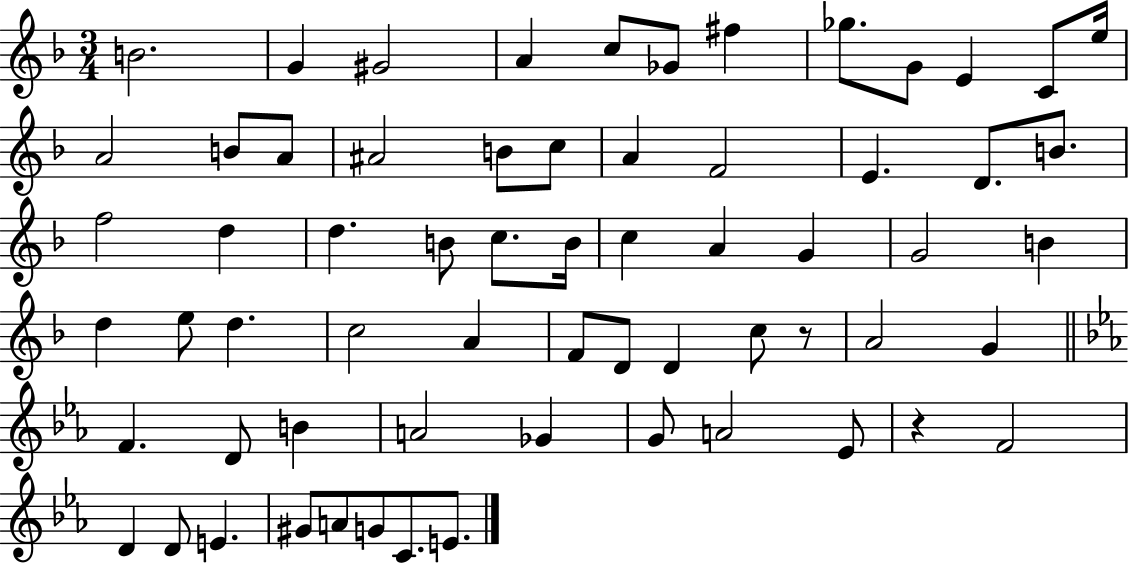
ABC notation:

X:1
T:
M:3/4
L:1/8
K:F
=B6 | G2 ^G4 | A2 c _G ^f2 | _g3/2 =G E2 C e/2 |
A4 =B A | ^A4 =B c | A2 F4 | E3 D3/2 =B3/2 |
f4 d2 | d3 =B c3/2 =B/2 | c2 A2 G2 | G4 =B2 |
d2 e d3 | c4 A2 | F D D2 c z | A4 G2 ||
K:Cm
F3 D =B2 | =A4 _G2 | G =A4 E | z2 F4 |
D2 D =E3 | ^G =A =G C3/2 =E3/2 |]